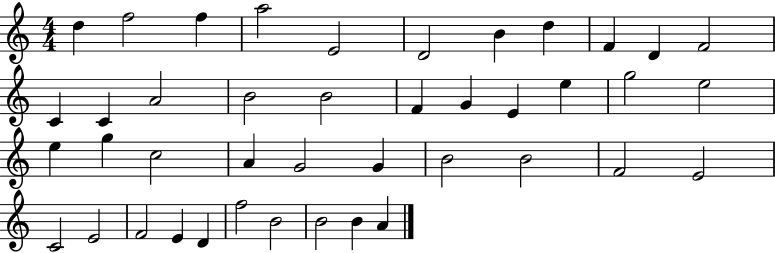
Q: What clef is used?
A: treble